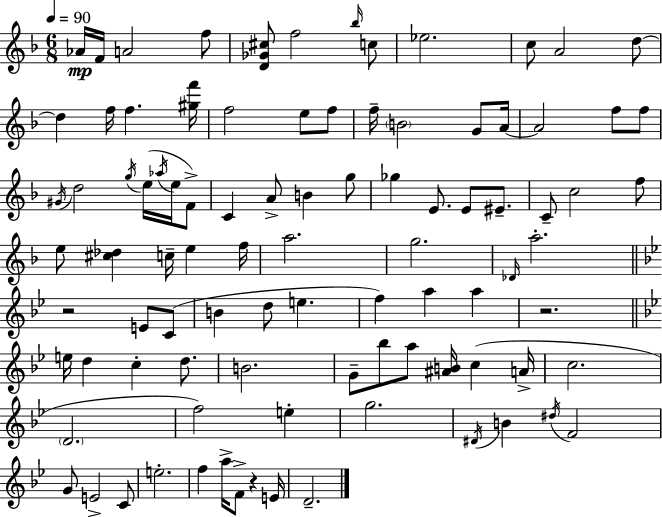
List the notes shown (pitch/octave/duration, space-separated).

Ab4/s F4/s A4/h F5/e [D4,Gb4,C#5]/e F5/h {Bb5/s} C5/e Eb5/h. C5/e A4/h D5/e D5/q F5/s F5/q. [G#5,F6]/s F5/h E5/e F5/e F5/s B4/h G4/e A4/s A4/h F5/e F5/e {G#4/s} D5/h {G5/s} E5/s {Ab5/s} E5/s F4/e C4/q A4/e B4/q G5/e Gb5/q E4/e. E4/e E#4/e. C4/e C5/h F5/e E5/e [C#5,Db5]/q C5/s E5/q F5/s A5/h. G5/h. {Db4/s} A5/h. R/h E4/e C4/e B4/q D5/e E5/q. F5/q A5/q A5/q R/h. E5/s D5/q C5/q D5/e. B4/h. G4/e Bb5/e A5/e [A#4,B4]/s C5/q A4/s C5/h. D4/h. F5/h E5/q G5/h. {D#4/s} B4/q {D#5/s} F4/h G4/e E4/h C4/e E5/h. F5/q A5/s F4/e R/q E4/s D4/h.